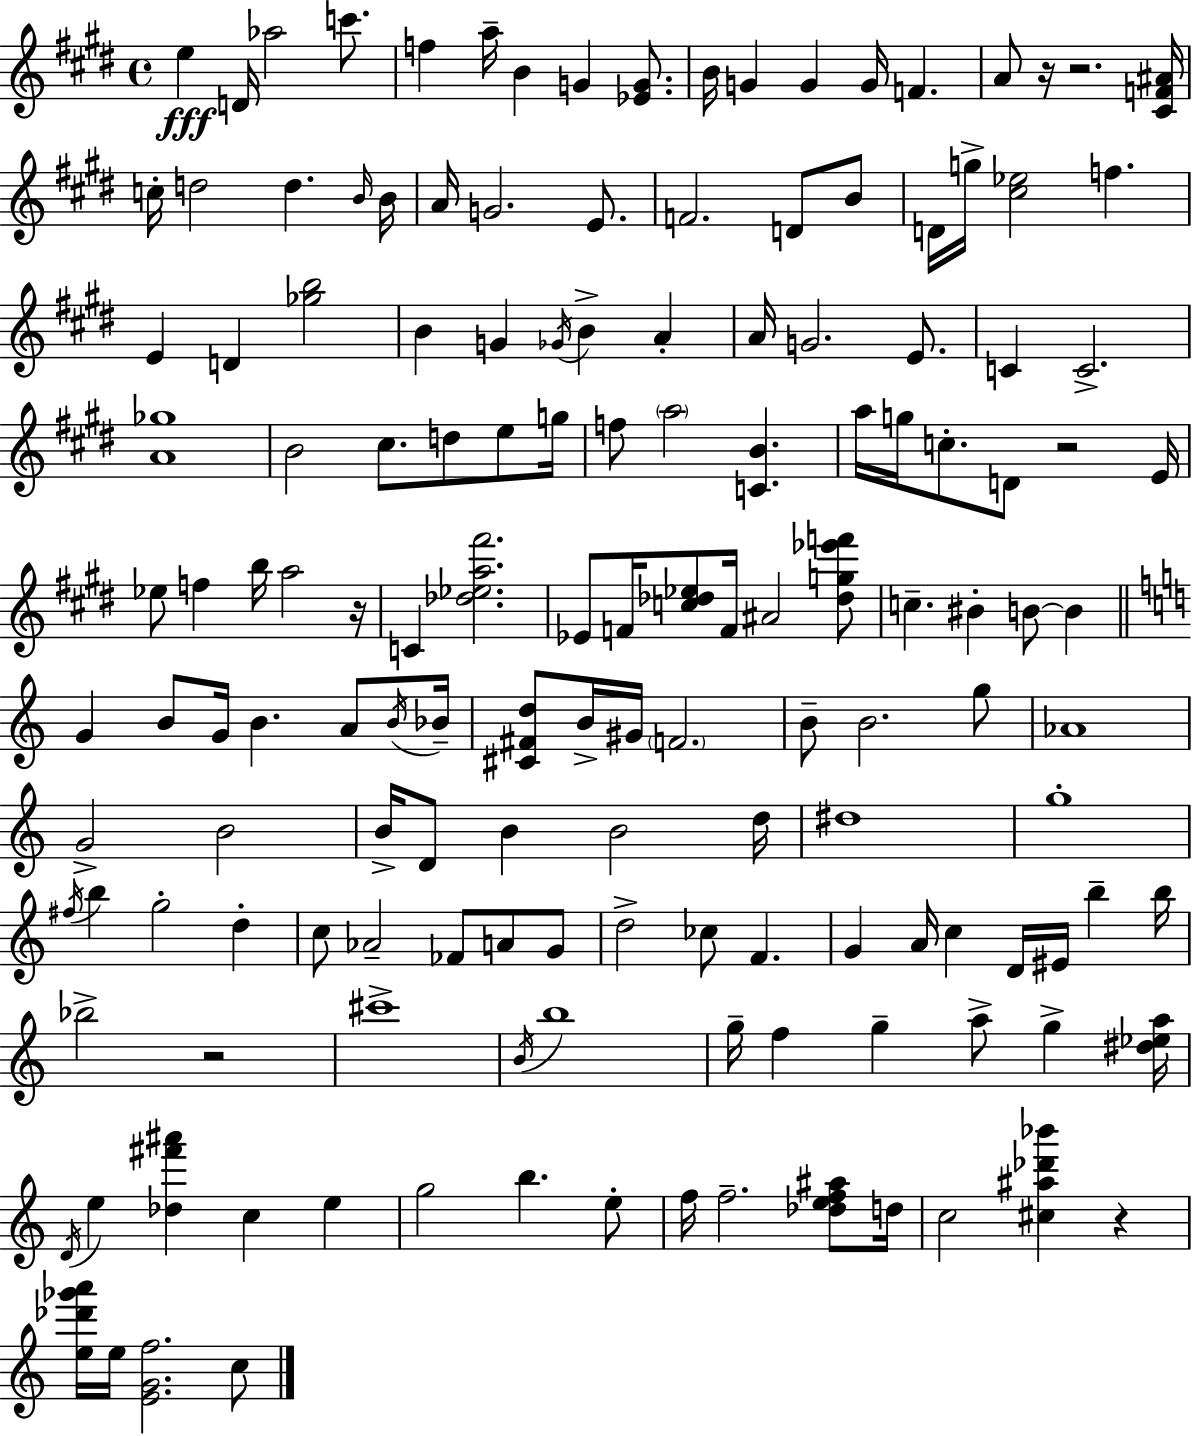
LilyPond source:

{
  \clef treble
  \time 4/4
  \defaultTimeSignature
  \key e \major
  e''4\fff d'16 aes''2 c'''8. | f''4 a''16-- b'4 g'4 <ees' g'>8. | b'16 g'4 g'4 g'16 f'4. | a'8 r16 r2. <cis' f' ais'>16 | \break c''16-. d''2 d''4. \grace { b'16 } b'16 | a'16 g'2. e'8. | f'2. d'8 b'8 | d'16 g''16-> <cis'' ees''>2 f''4. | \break e'4 d'4 <ges'' b''>2 | b'4 g'4 \acciaccatura { ges'16 } b'4-> a'4-. | a'16 g'2. e'8. | c'4 c'2.-> | \break <a' ges''>1 | b'2 cis''8. d''8 e''8 g''16 | f''8 \parenthesize a''2 <c' b'>4. | a''16 g''16 c''8.-. d'8 r2 e'16 | \break ees''8 f''4 b''16 a''2 r16 | c'4 <des'' ees'' a'' fis'''>2. | ees'8 f'16 <c'' des'' ees''>8 f'16 ais'2 <des'' g'' ees''' f'''>8 | c''4.-- bis'4-. b'8~ b'4 | \break \bar "||" \break \key c \major g'4 b'8 g'16 b'4. a'8 \acciaccatura { b'16 } bes'16-- | <cis' fis' d''>8 b'16-> gis'16 \parenthesize f'2. | b'8-- b'2. g''8 | aes'1 | \break g'2-> b'2 | b'16-> d'8 b'4 b'2 d''16 | dis''1 | g''1-. | \break \acciaccatura { fis''16 } b''4 g''2-. d''4-. | c''8 aes'2-- fes'8 a'8 g'8 | d''2-> ces''8 f'4. | g'4 a'16 c''4 d'16 eis'16 b''4-- b''16 | \break bes''2-> r2 | cis'''1-> | \acciaccatura { b'16 } b''1 | g''16-- f''4 g''4-- a''8-> g''4-> <dis'' ees'' a''>16 | \break \acciaccatura { d'16 } e''4 <des'' fis''' ais'''>4 c''4 e''4 | g''2 b''4. e''8-. | f''16 f''2.-- <des'' e'' f'' ais''>8 d''16 | c''2 <cis'' ais'' des''' bes'''>4 r4 | \break <e'' des''' ges''' a'''>16 e''16 <e' g' f''>2. c''8 | \bar "|."
}